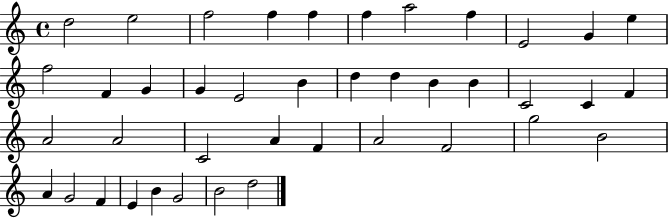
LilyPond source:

{
  \clef treble
  \time 4/4
  \defaultTimeSignature
  \key c \major
  d''2 e''2 | f''2 f''4 f''4 | f''4 a''2 f''4 | e'2 g'4 e''4 | \break f''2 f'4 g'4 | g'4 e'2 b'4 | d''4 d''4 b'4 b'4 | c'2 c'4 f'4 | \break a'2 a'2 | c'2 a'4 f'4 | a'2 f'2 | g''2 b'2 | \break a'4 g'2 f'4 | e'4 b'4 g'2 | b'2 d''2 | \bar "|."
}